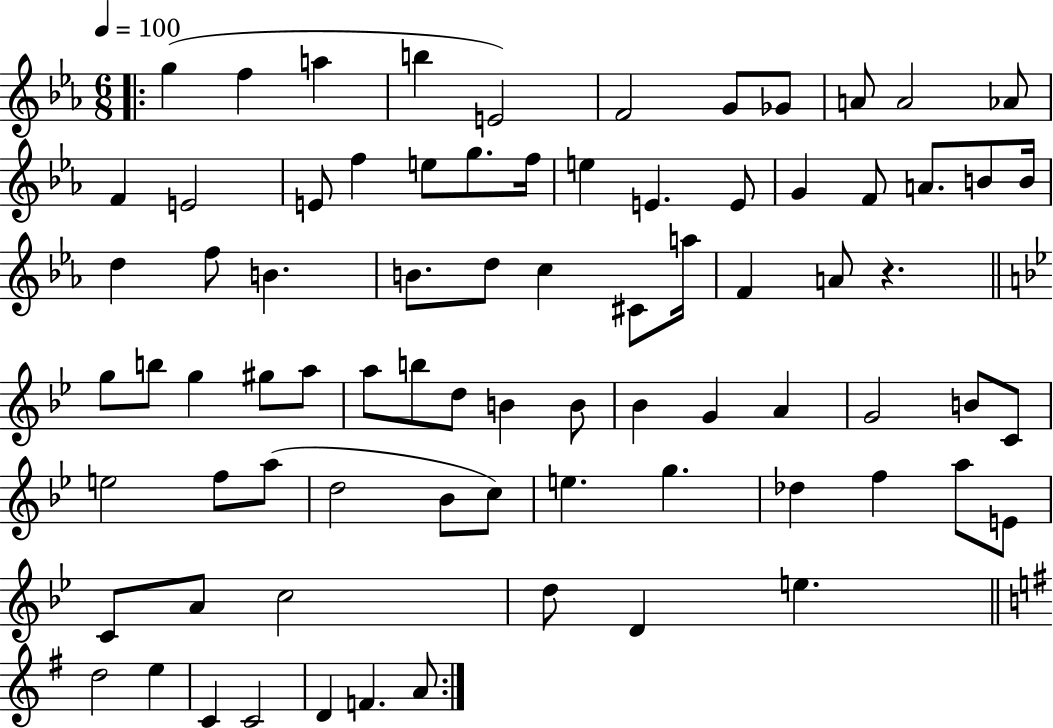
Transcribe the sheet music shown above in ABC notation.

X:1
T:
M:6/8
L:1/8
Q:1/4=100
K:Eb
|: (g2 f2 =a2 | =b2 =E4) | F4 G _G | =A =A4 _A |
F2 =E4 | =E f2 =e g3/2 f/2 | =e2 =E3 =E | G2 F =A3/2 =B =B/2 |
d2 f =B3 | =B3/2 d c2 ^C =a/2 | F2 =A z3 ||
K:Bb
g =b g2 ^g a | a =b d =B2 =B | B2 G2 A2 | G4 =B C |
=e4 f (a | d4 B c) | =e3 g3 | _d2 f2 a =E |
C A c4 | d D2 =e3 ||
K:G
d4 e2 | C2 C4 | D2 =F3 A :|